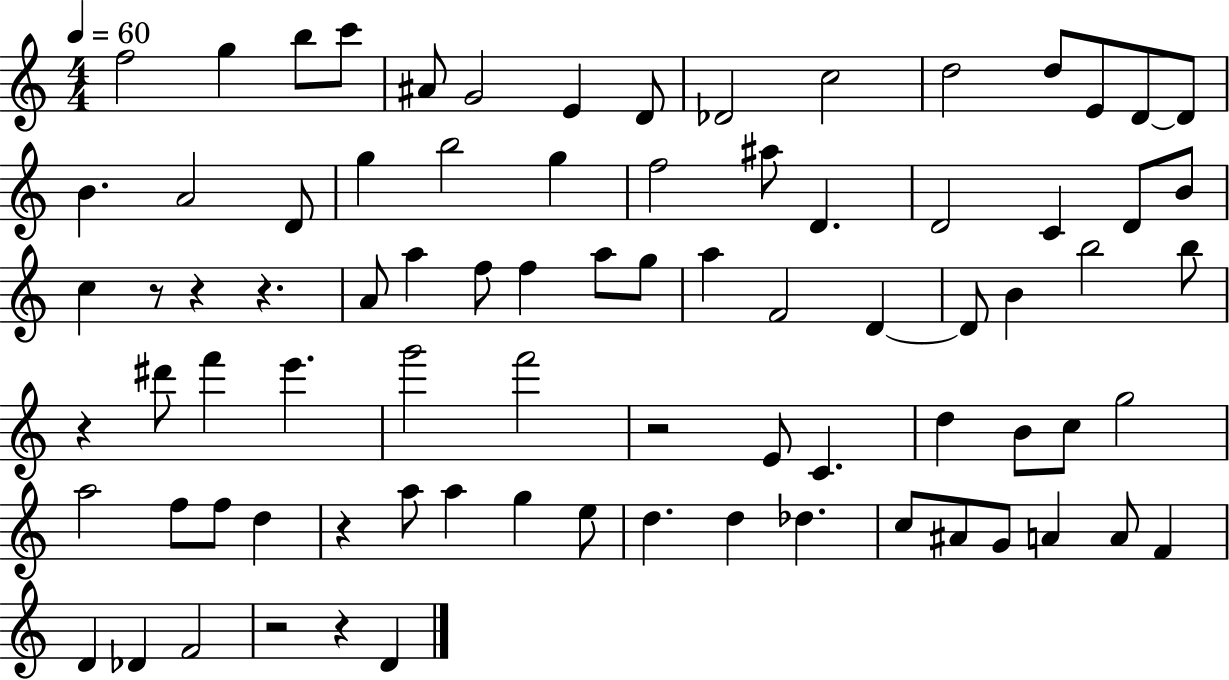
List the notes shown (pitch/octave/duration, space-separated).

F5/h G5/q B5/e C6/e A#4/e G4/h E4/q D4/e Db4/h C5/h D5/h D5/e E4/e D4/e D4/e B4/q. A4/h D4/e G5/q B5/h G5/q F5/h A#5/e D4/q. D4/h C4/q D4/e B4/e C5/q R/e R/q R/q. A4/e A5/q F5/e F5/q A5/e G5/e A5/q F4/h D4/q D4/e B4/q B5/h B5/e R/q D#6/e F6/q E6/q. G6/h F6/h R/h E4/e C4/q. D5/q B4/e C5/e G5/h A5/h F5/e F5/e D5/q R/q A5/e A5/q G5/q E5/e D5/q. D5/q Db5/q. C5/e A#4/e G4/e A4/q A4/e F4/q D4/q Db4/q F4/h R/h R/q D4/q